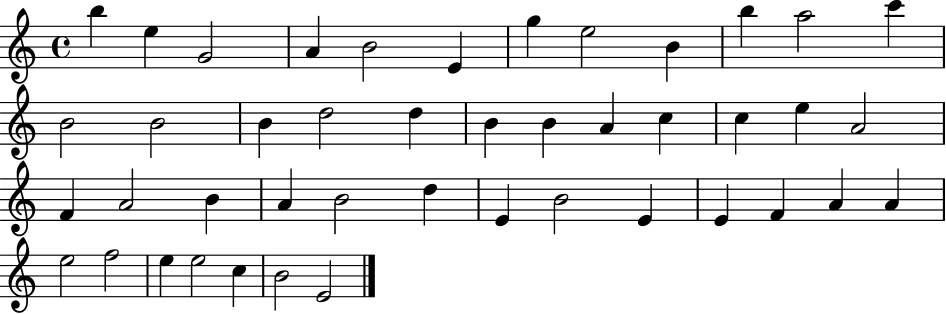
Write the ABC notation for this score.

X:1
T:
M:C
L:1/8
K:C
b2 e2 G4 | A2 B4 E2 | g2 e4 B2 | b2 a4 c'2 |
B4 B4 | B2 d4 d2 | B2 B2 A2 c2 | c2 e2 A4 |
F2 A4 B2 | A2 B4 d2 | E2 B4 E2 | E2 F2 A2 A2 |
e4 f4 | e2 e4 c2 | B4 E4 |]